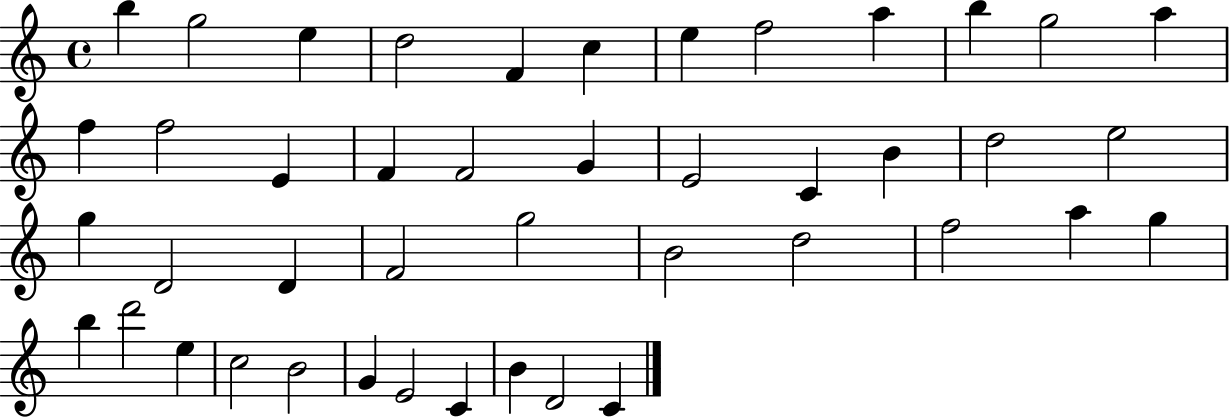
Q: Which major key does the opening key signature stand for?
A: C major